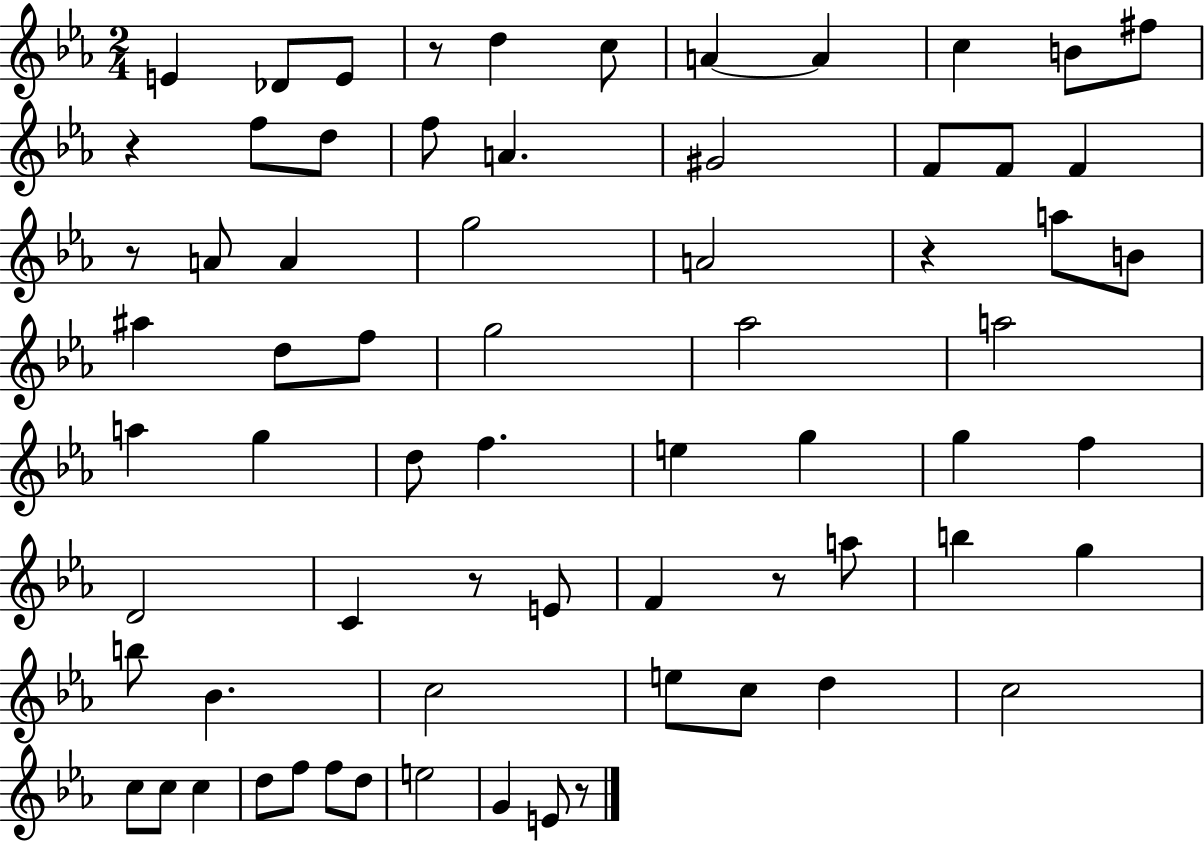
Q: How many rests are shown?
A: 7